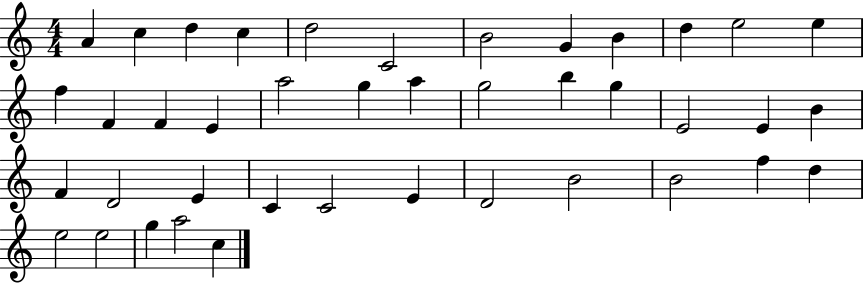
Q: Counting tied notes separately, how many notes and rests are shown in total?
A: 41